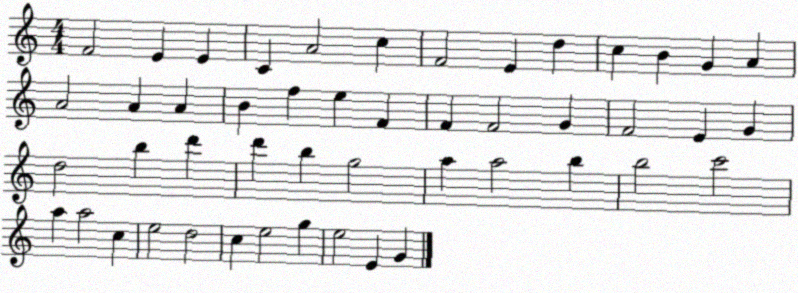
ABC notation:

X:1
T:
M:4/4
L:1/8
K:C
F4 E2 E2 | C2 A4 c2 | F4 E2 d2 | c2 B2 G2 A2 |
A4 A2 A2 | B2 f2 e2 F2 | F2 F4 G2 | F4 E2 G2 |
d4 b2 d'2 | d'2 b2 g4 | a2 a4 b2 | b4 c'4 |
a2 a4 c2 | e4 d4 | c2 e4 g2 | e4 E2 G2 |]